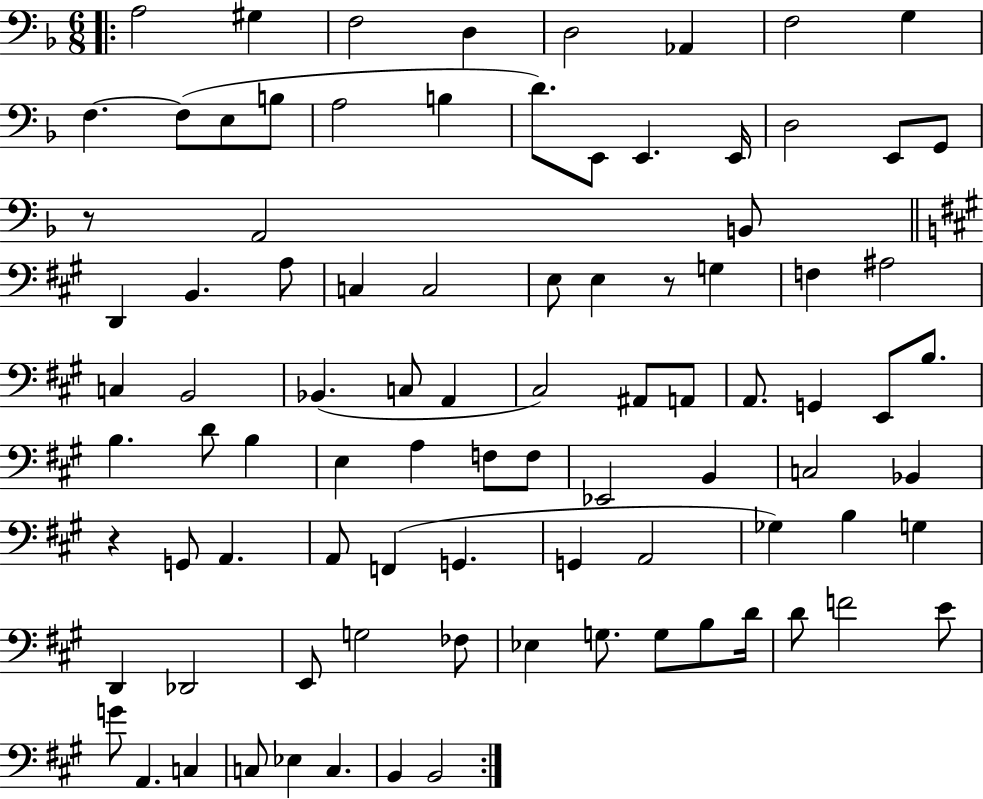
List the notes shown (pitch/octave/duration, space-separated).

A3/h G#3/q F3/h D3/q D3/h Ab2/q F3/h G3/q F3/q. F3/e E3/e B3/e A3/h B3/q D4/e. E2/e E2/q. E2/s D3/h E2/e G2/e R/e A2/h B2/e D2/q B2/q. A3/e C3/q C3/h E3/e E3/q R/e G3/q F3/q A#3/h C3/q B2/h Bb2/q. C3/e A2/q C#3/h A#2/e A2/e A2/e. G2/q E2/e B3/e. B3/q. D4/e B3/q E3/q A3/q F3/e F3/e Eb2/h B2/q C3/h Bb2/q R/q G2/e A2/q. A2/e F2/q G2/q. G2/q A2/h Gb3/q B3/q G3/q D2/q Db2/h E2/e G3/h Fb3/e Eb3/q G3/e. G3/e B3/e D4/s D4/e F4/h E4/e G4/e A2/q. C3/q C3/e Eb3/q C3/q. B2/q B2/h